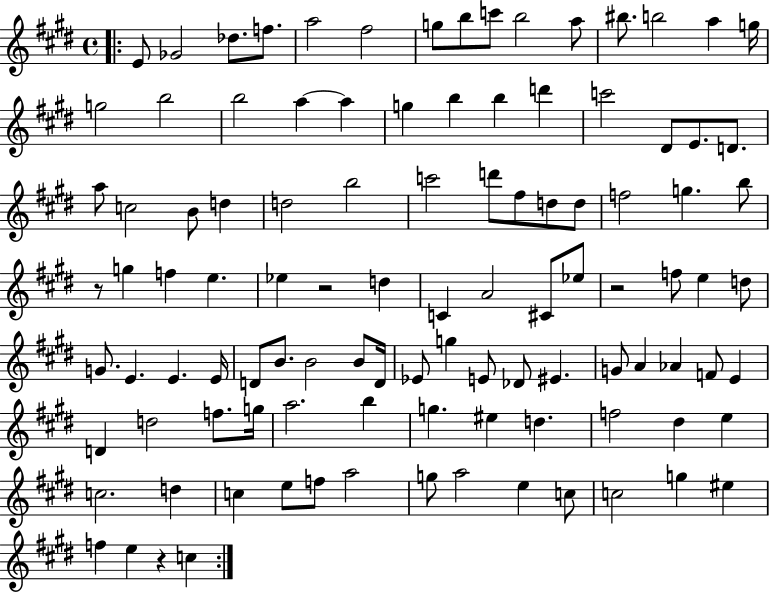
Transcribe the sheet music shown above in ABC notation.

X:1
T:
M:C
L:1/8
K:E
|: E _G4 _d3/2 =f3/2 | a4 f4 | =g b =c' b4 a | ^b3/2 =b4 a2 =g/2 |
=g4 b4 | b4 a2- a2 | =g2 b2 b2 =d'2 | =c'4 D E3/2 =D3/2 |
a =c4 B =d2 | =d4 b4 | =c'4 =d' f =d =d | =f4 =g3 b |
z =g2 =f2 e3 | _e2 z4 =d2 | =C2 A4 ^C _e | z4 =f e2 =d |
=G3/2 E3 E3 E/2 | =D B3/2 B4 B =D/2 | _E =g2 =E _D ^E3 | =G A2 _A2 =F E2 |
=D2 =d4 =f3/2 =g/2 | a6 b2 | =g3 ^e2 =d3 | =f4 d2 e2 |
=c6 =d2 | =c2 e =f a4 | =g a4 e2 =c | =c4 =g2 ^e2 |
=f2 e2 z2 =c2 :|